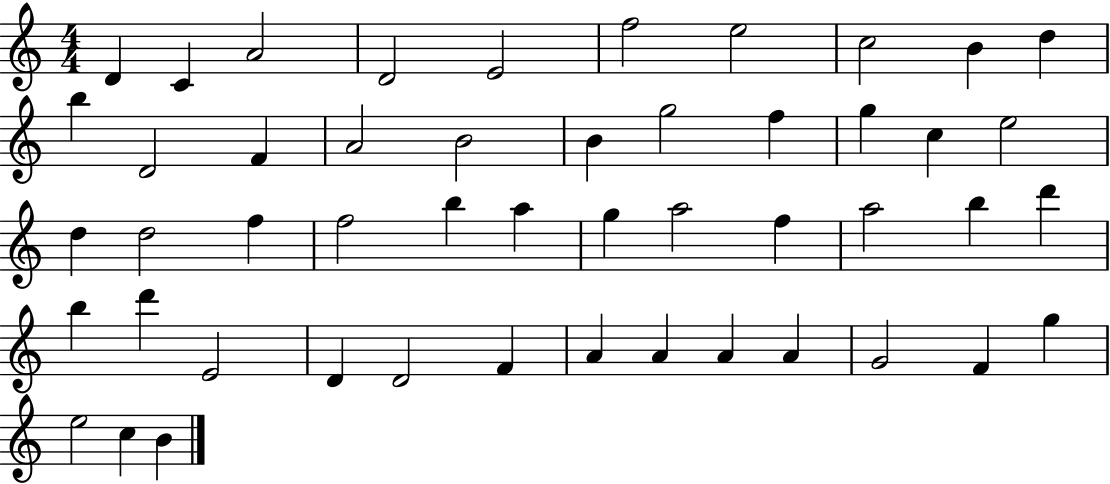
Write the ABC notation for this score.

X:1
T:
M:4/4
L:1/8
K:C
D2 C2 A4 | D4 E4 | f4 e4 | c4 B2 d2 |
b2 D4 F2 | A4 B4 | B2 g4 f2 | g2 c2 e4 |
d2 d4 f2 | f4 b2 a2 | g2 a4 f2 | a4 b2 d'2 |
b2 d'2 E4 | D2 D4 F2 | A2 A2 A2 A2 | G4 F2 g2 |
e4 c2 B2 |]